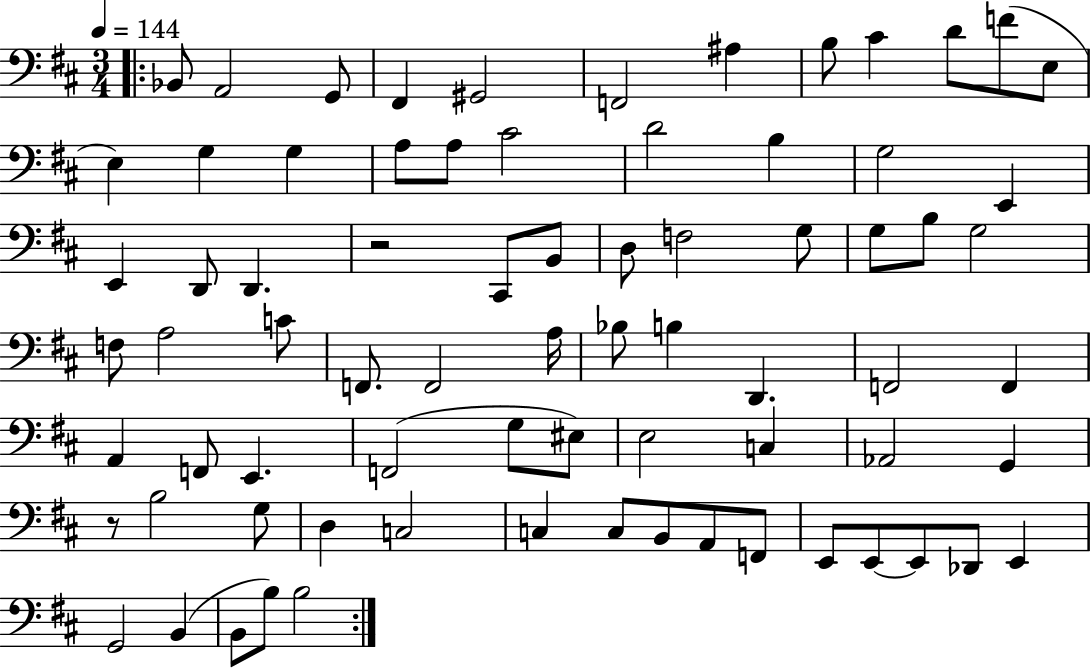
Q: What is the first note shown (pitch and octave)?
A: Bb2